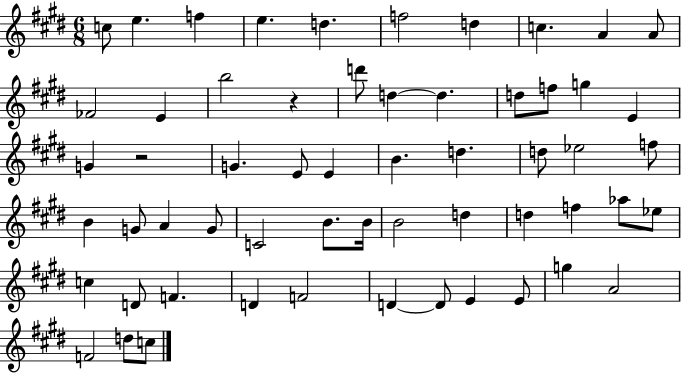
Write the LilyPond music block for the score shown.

{
  \clef treble
  \numericTimeSignature
  \time 6/8
  \key e \major
  c''8 e''4. f''4 | e''4. d''4. | f''2 d''4 | c''4. a'4 a'8 | \break fes'2 e'4 | b''2 r4 | d'''8 d''4~ d''4. | d''8 f''8 g''4 e'4 | \break g'4 r2 | g'4. e'8 e'4 | b'4. d''4. | d''8 ees''2 f''8 | \break b'4 g'8 a'4 g'8 | c'2 b'8. b'16 | b'2 d''4 | d''4 f''4 aes''8 ees''8 | \break c''4 d'8 f'4. | d'4 f'2 | d'4~ d'8 e'4 e'8 | g''4 a'2 | \break f'2 d''8 c''8 | \bar "|."
}